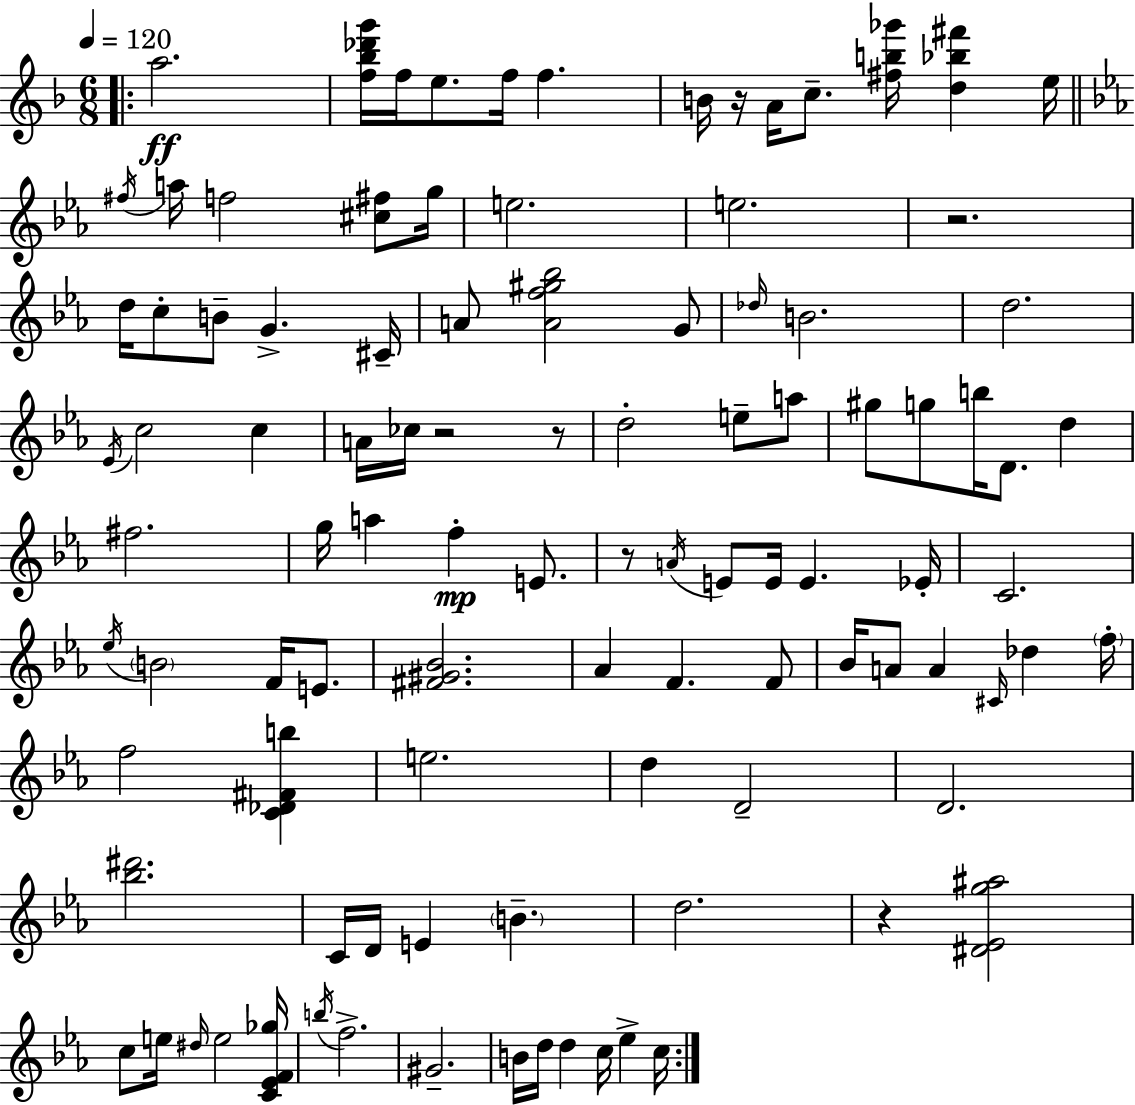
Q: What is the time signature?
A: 6/8